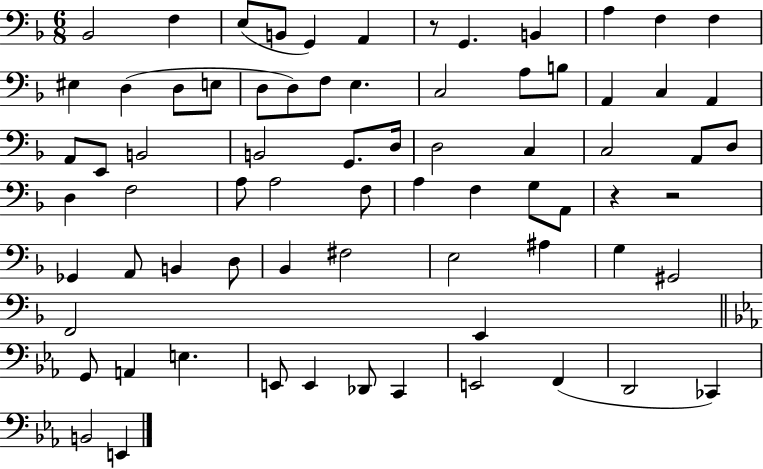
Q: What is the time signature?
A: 6/8